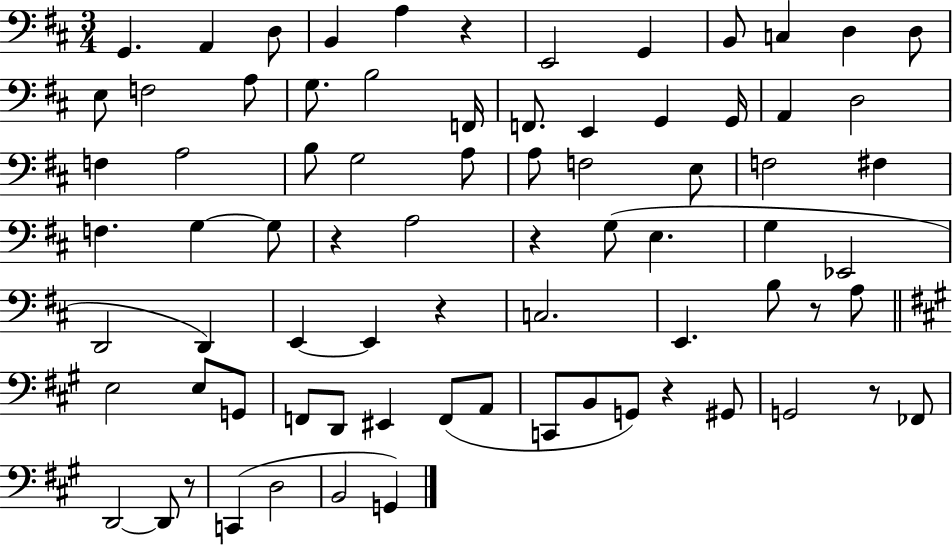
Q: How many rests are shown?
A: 8